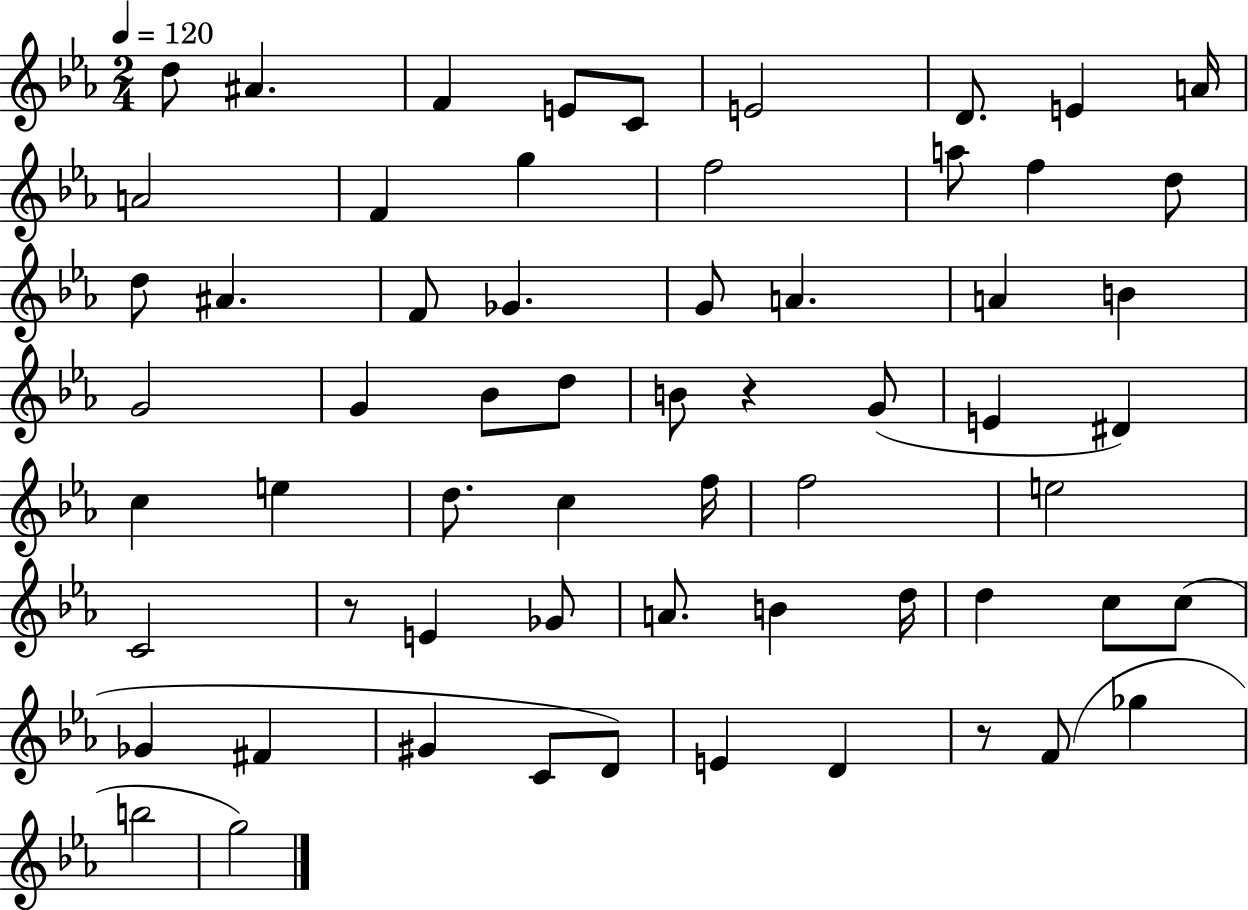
D5/e A#4/q. F4/q E4/e C4/e E4/h D4/e. E4/q A4/s A4/h F4/q G5/q F5/h A5/e F5/q D5/e D5/e A#4/q. F4/e Gb4/q. G4/e A4/q. A4/q B4/q G4/h G4/q Bb4/e D5/e B4/e R/q G4/e E4/q D#4/q C5/q E5/q D5/e. C5/q F5/s F5/h E5/h C4/h R/e E4/q Gb4/e A4/e. B4/q D5/s D5/q C5/e C5/e Gb4/q F#4/q G#4/q C4/e D4/e E4/q D4/q R/e F4/e Gb5/q B5/h G5/h